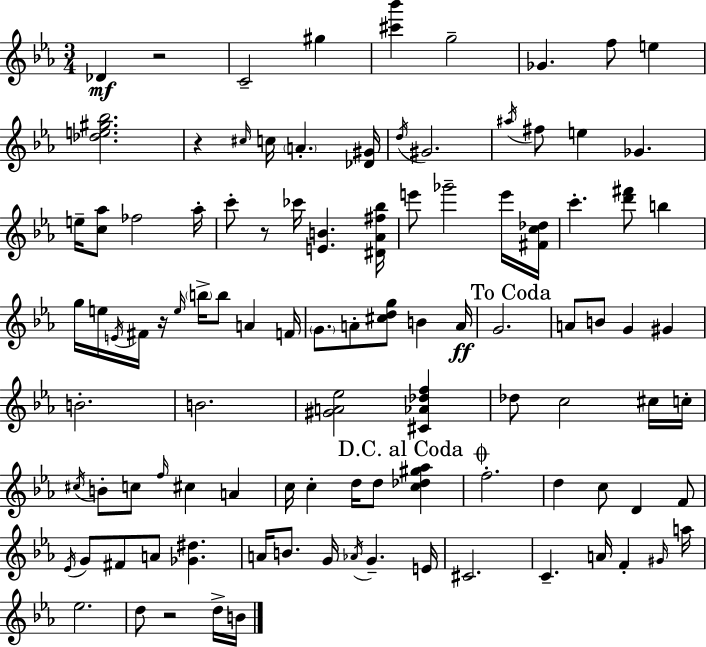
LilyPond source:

{
  \clef treble
  \numericTimeSignature
  \time 3/4
  \key ees \major
  des'4\mf r2 | c'2-- gis''4 | <cis''' bes'''>4 g''2-- | ges'4. f''8 e''4 | \break <des'' e'' gis'' bes''>2. | r4 \grace { cis''16 } c''16 \parenthesize a'4.-. <des' gis'>16 | \acciaccatura { d''16 } gis'2. | \acciaccatura { ais''16 } fis''8 e''4 ges'4. | \break e''16-- <c'' aes''>8 fes''2 aes''16-. | c'''8-. r8 ces'''16 <e' b'>4. <dis' aes' fis'' bes''>16 | e'''8 ges'''2-- e'''16 <fis' c'' des''>16 | c'''4.-. <d''' fis'''>8 b''4 | \break g''16 e''16 \acciaccatura { e'16 } fis'16 r16 \grace { e''16 } \parenthesize b''16-> b''8 a'4 f'16 | \parenthesize g'8. a'8-. <cis'' d'' g''>8 b'4 a'16\ff | g'2. | \once \override Score.RehearsalMark.break-visibility = #begin-of-line-invisible \once \override Score.RehearsalMark.self-alignment-X = #RIGHT \mark "To Coda" a'8 b'8 g'4 gis'4 | \break b'2.-. | b'2. | <gis' a' ees''>2 <cis' aes' des'' f''>4 | des''8 c''2 cis''16 c''16-. | \break \acciaccatura { cis''16 } b'8-. c''8 \grace { f''16 } cis''4 a'4 | c''16 c''4-. d''16 d''8 <c'' des'' gis'' aes''>4 | \once \override Score.RehearsalMark.break-visibility = #begin-of-line-invisible \once \override Score.RehearsalMark.self-alignment-X = #RIGHT \mark "D.C. al Coda" <>^\markup { \musicglyph "scripts.coda" } f''2.-. | d''4 c''8 d'4 f'8 | \break \acciaccatura { ees'16 } g'8 fis'8 a'8 <ges' dis''>4. | a'16 b'8. g'16 \acciaccatura { aes'16 } g'4.-- e'16 | cis'2. | c'4.-- a'16 f'4-. \grace { gis'16 } a''16 | \break ees''2. | d''8 r2 d''16-> b'16 | \bar "|."
}